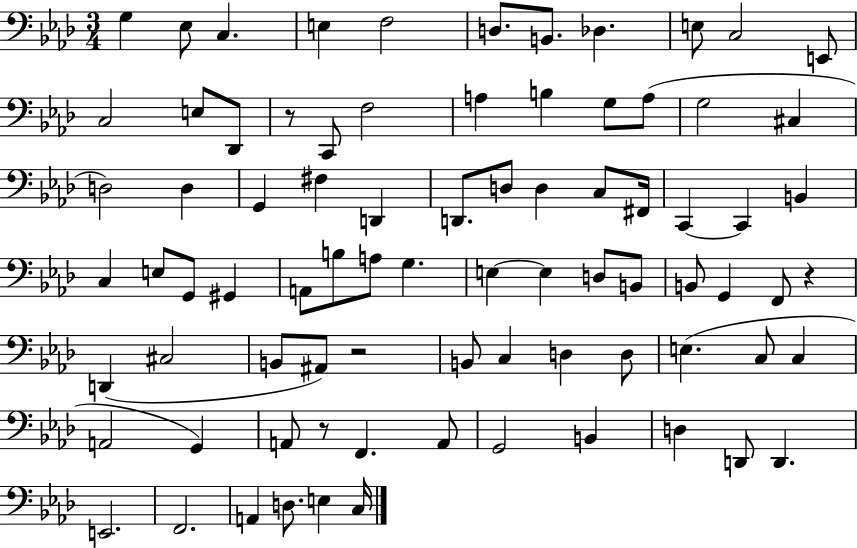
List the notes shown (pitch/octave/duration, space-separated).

G3/q Eb3/e C3/q. E3/q F3/h D3/e. B2/e. Db3/q. E3/e C3/h E2/e C3/h E3/e Db2/e R/e C2/e F3/h A3/q B3/q G3/e A3/e G3/h C#3/q D3/h D3/q G2/q F#3/q D2/q D2/e. D3/e D3/q C3/e F#2/s C2/q C2/q B2/q C3/q E3/e G2/e G#2/q A2/e B3/e A3/e G3/q. E3/q E3/q D3/e B2/e B2/e G2/q F2/e R/q D2/q C#3/h B2/e A#2/e R/h B2/e C3/q D3/q D3/e E3/q. C3/e C3/q A2/h G2/q A2/e R/e F2/q. A2/e G2/h B2/q D3/q D2/e D2/q. E2/h. F2/h. A2/q D3/e. E3/q C3/s